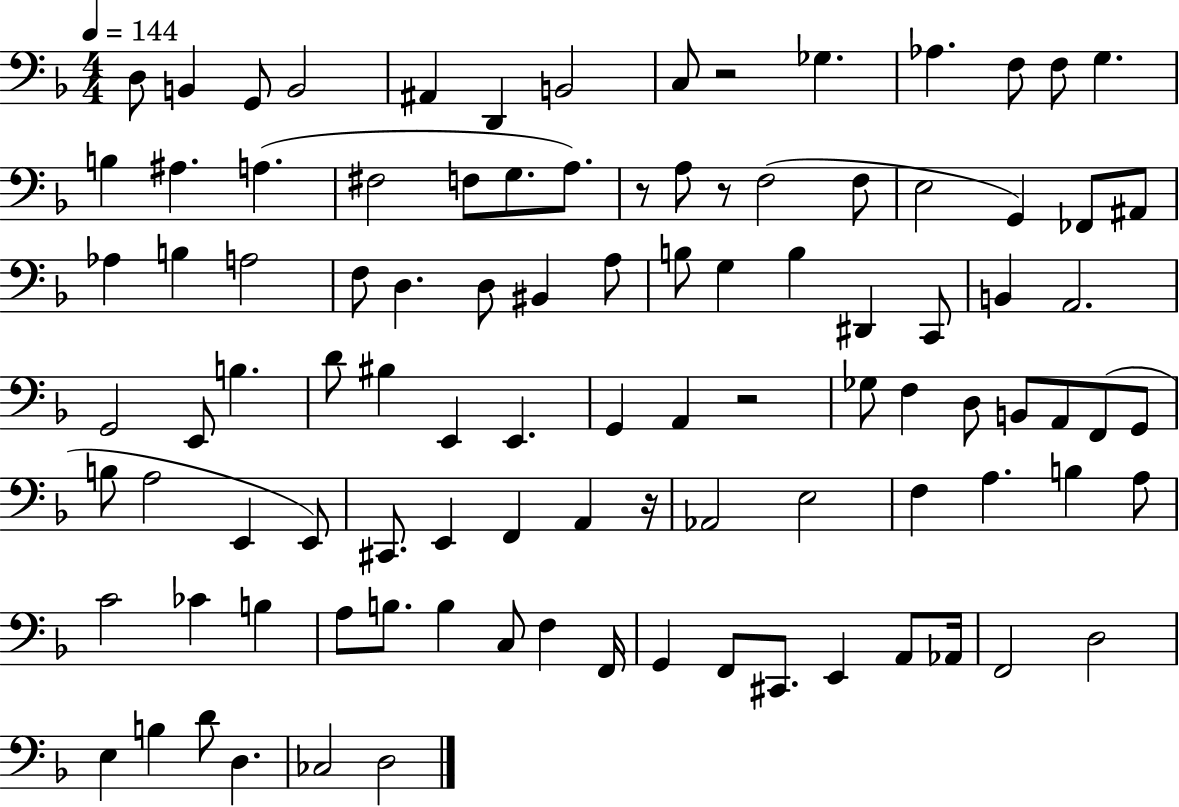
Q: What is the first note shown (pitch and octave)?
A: D3